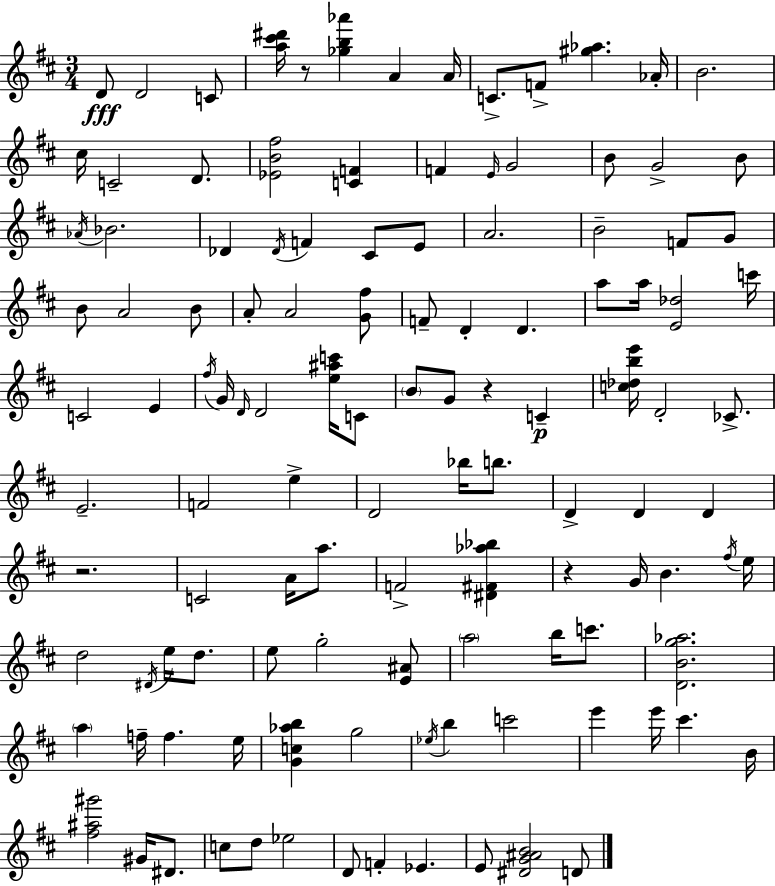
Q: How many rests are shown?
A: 4